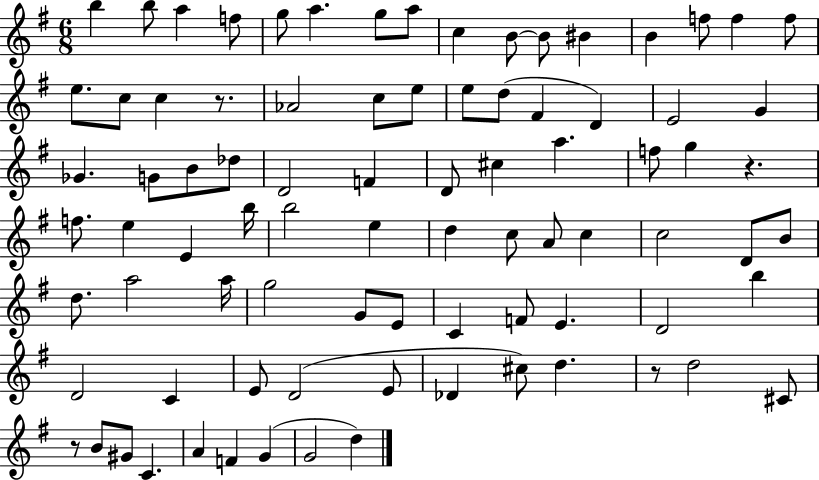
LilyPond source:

{
  \clef treble
  \numericTimeSignature
  \time 6/8
  \key g \major
  b''4 b''8 a''4 f''8 | g''8 a''4. g''8 a''8 | c''4 b'8~ b'8 bis'4 | b'4 f''8 f''4 f''8 | \break e''8. c''8 c''4 r8. | aes'2 c''8 e''8 | e''8 d''8( fis'4 d'4) | e'2 g'4 | \break ges'4. g'8 b'8 des''8 | d'2 f'4 | d'8 cis''4 a''4. | f''8 g''4 r4. | \break f''8. e''4 e'4 b''16 | b''2 e''4 | d''4 c''8 a'8 c''4 | c''2 d'8 b'8 | \break d''8. a''2 a''16 | g''2 g'8 e'8 | c'4 f'8 e'4. | d'2 b''4 | \break d'2 c'4 | e'8 d'2( e'8 | des'4 cis''8) d''4. | r8 d''2 cis'8 | \break r8 b'8 gis'8 c'4. | a'4 f'4 g'4( | g'2 d''4) | \bar "|."
}